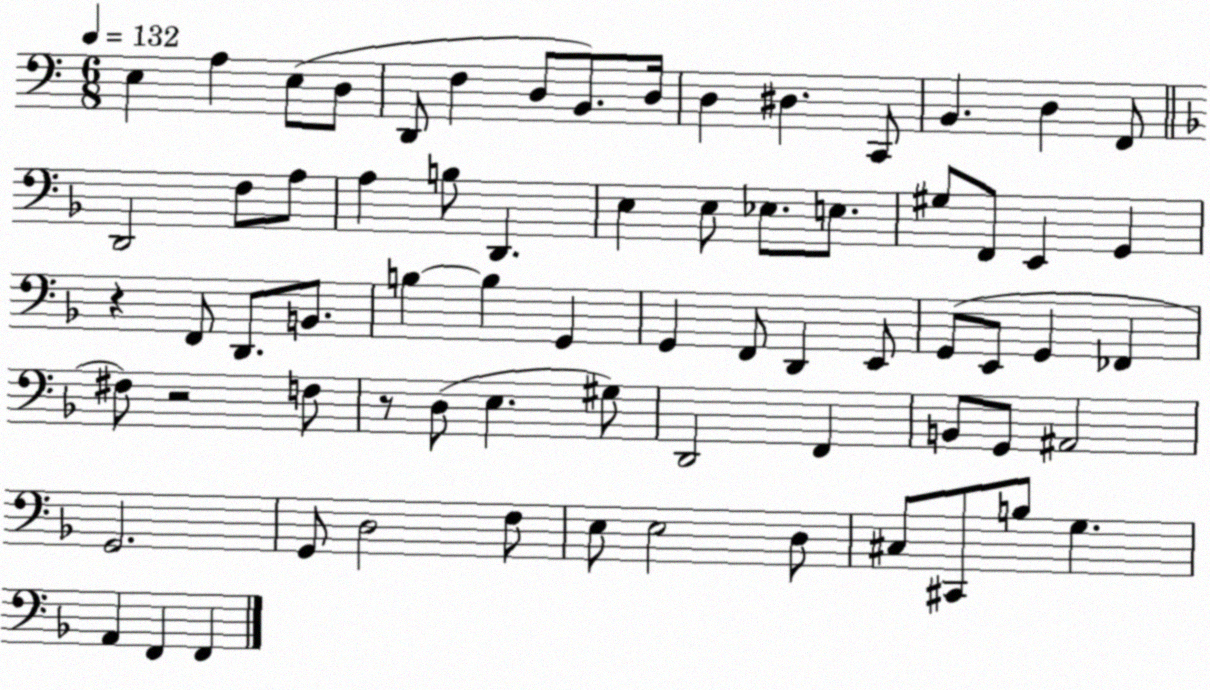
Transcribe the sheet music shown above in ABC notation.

X:1
T:
M:6/8
L:1/8
Q:1/4=132
K:C clef=bass
E,2 A,2 (E, D, | D,, F,2 D, B,,3/2) D,/2 | D,2 ^D,3 C,, | B,,3 D,2 F,, ||
K:F clef=bass
D,,4 F, A, | A,2 =B, D,,3 | E,2 E, _E,3/2 =E,3/2 | ^G, F,, E,,2 =G,,2 |
z2 F,, D,,3/2 =B,,3/2 | =B,2- =B,2 G,,2 | G,,2 F,, D,,2 E,, | (G,, E,, G,,2 _F,,2 |
^F,) z4 =F, | z (D, E,3 ^G,) | D,,4 F,,2 | =B,, G,, ^A,,4 |
G,,6 | G,, D,4 F, | E, E,4 D, | ^C, ^C,, =B, G,3 |
A,,2 F,,2 F,,2 |]